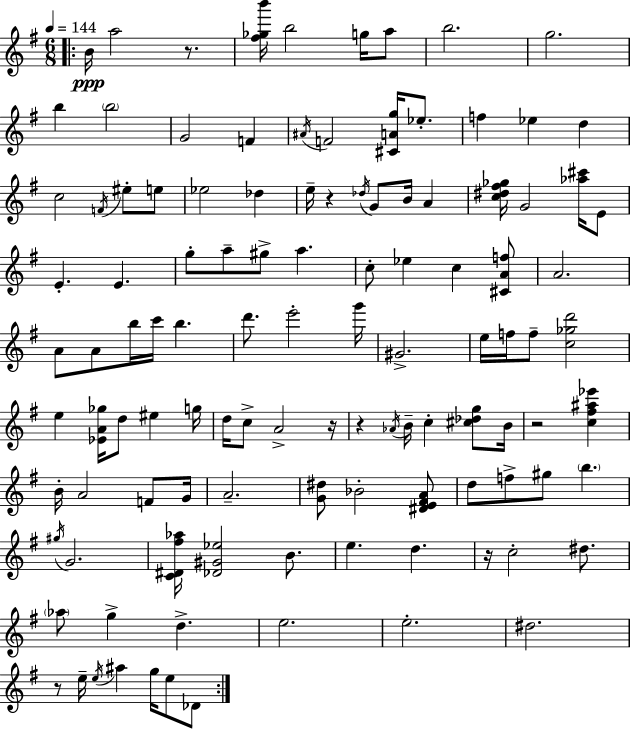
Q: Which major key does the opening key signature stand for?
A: G major